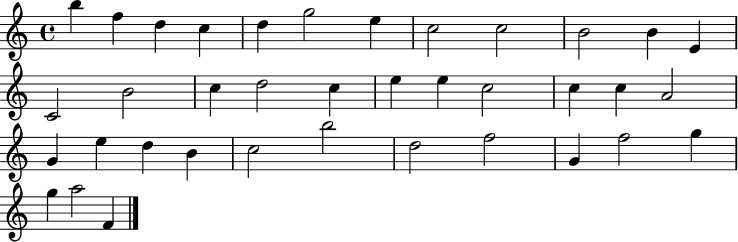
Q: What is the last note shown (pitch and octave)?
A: F4